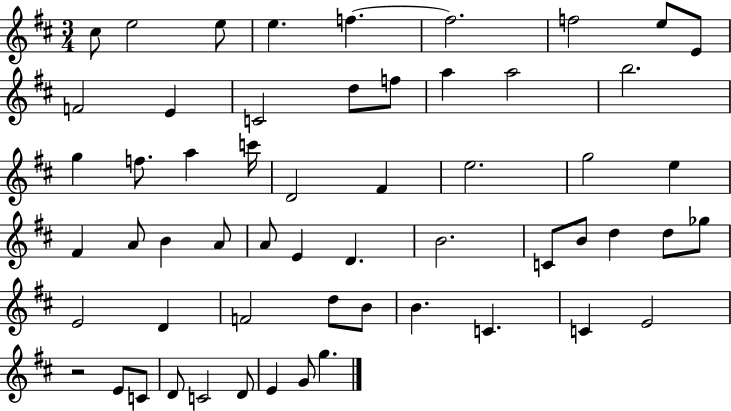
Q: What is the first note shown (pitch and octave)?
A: C#5